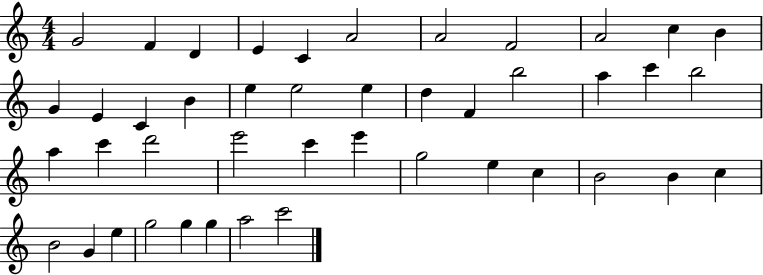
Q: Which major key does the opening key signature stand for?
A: C major